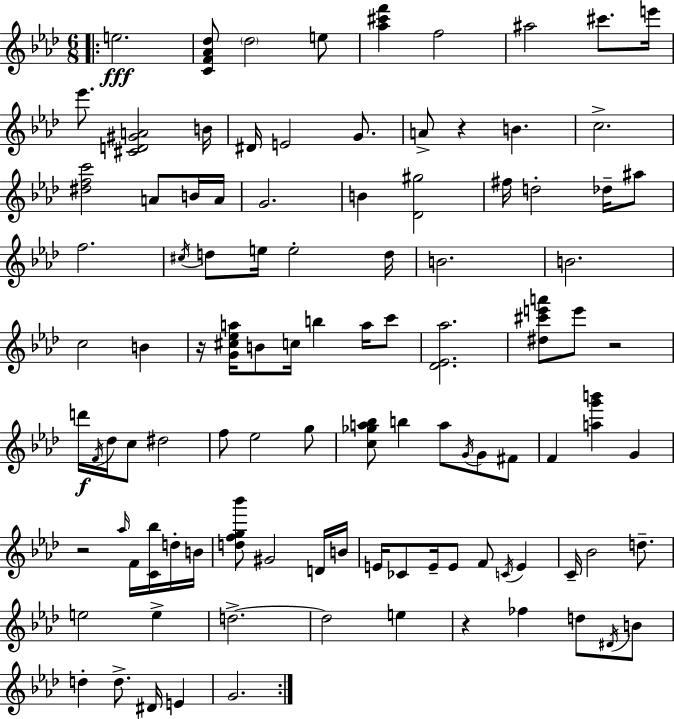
X:1
T:
M:6/8
L:1/8
K:Ab
|: !fff!=e6 | [CFAd] d4 =e | [a^c'f']2 f4 | ^a4 ^c'3/2 =e'/2 |
e'3/2 [^C=D^G=A]4 =B/2 | ^D/2 =E4 G3/2 | !accent!=A z2 =B3 | !accent!c6 |
[^dfc']4 =A =B/2 =A/2 | G6 | =B2 [D^g]4 | ^f/2 .=d4 !tenuto!_d/2 ^a |
f6 | {/^c/2} =d =e/2 .=e4 =d/2 | =B6 | =B6 |
c4 =B2 | z/2 [G^ce=a]/2 =B =c/2 =b2 =a/2 =c' | [DEa]6 | [^d^c'=e'=a'] =e' z4 |
!f!=d'/2 {/F/2} _d/2 c ^d4 | f e4 g | [c_g=ab] =b2 =a {/=G/2} =G ^F | F2 [=ag'=b']2 G2 |
z4 {a/2} F/2 [Cb]/2 .=d/2 =B/2 | [=dfgb'] ^G4 =D/2 =B/2 | =E/2 _C !tenuto!=E/2 =E F {/=C/2} =E2 | !tenuto!C/2 B4 !tenuto!=d3/2 |
=e4 !accent!=e2 | !accent!=d6- | =d4 =e2 | z2 _f2 =d {/^D/2} =B |
.=d2 !accent!=d3/2 ^D/2 =E2 | G6 :|